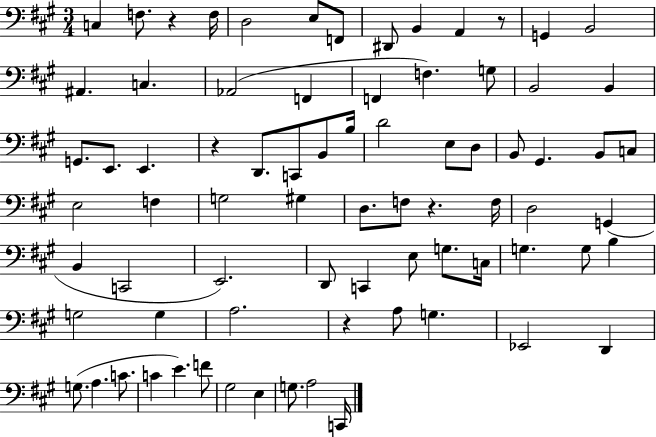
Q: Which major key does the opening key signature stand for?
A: A major